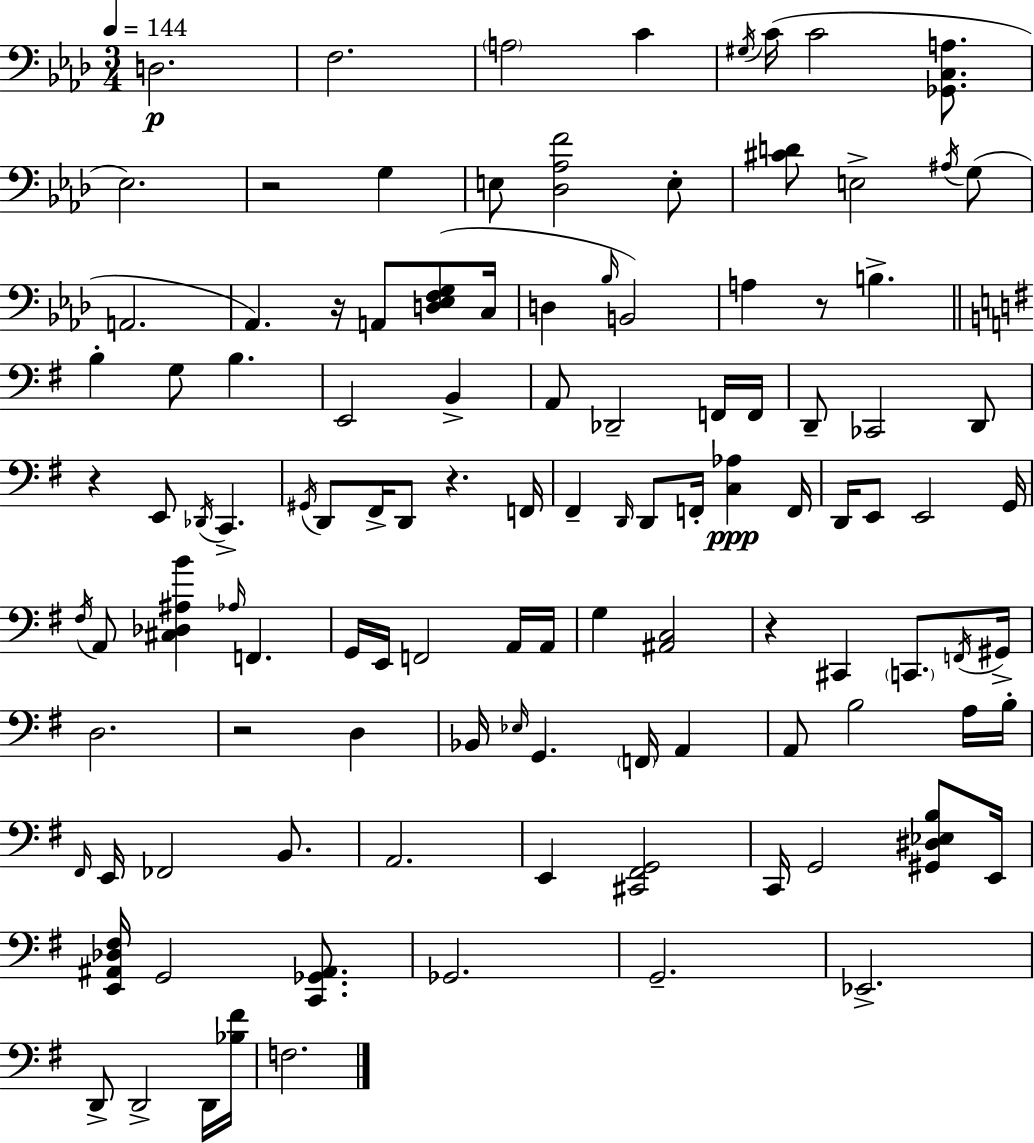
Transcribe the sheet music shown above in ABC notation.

X:1
T:
M:3/4
L:1/8
Q:1/4=144
K:Fm clef=bass
!p!=D,6 | F,6 | =A,4 C2 | {/^G,/2} (C/2 C4 [_G,,C,=A,]3/2 |
E,6) | z4 G,2 | =E, [D,A,F]4 .=E, | [^C=D] !accent!=E,4 {/^A,/2} (G, |
=A,,6 | A,,3) z/2 =A,, ([=D,E,F,G,] C,/2 | =D,2 {B,/2} =B,,4) | =A,2 z !accent!=B,3 ||
K:G clef=bass
.B,2 G, B,3 | E,,4 !accent!B,,2 | A,, !tenuto!_D,,4 =F,,/2 =F,,/2 | !tenuto!D,, _C,,4 D,, |
z2 E,, {/_D,,/2} !accent!C,,3 | {/^G,,/2} D,, !accent!F,,/2 D,, z3 =F,,/2 | !tenuto!F,,2 {D,,/2} D,, .=F,,/2 !ppp![C,_A,]2 =F,,/2 | D,,/2 E,, E,,4 G,,/2 |
{/F,/2} A,, [^C,_D,^A,B]2 {_A,/2} =F,,3 | G,,/2 E,,/2 =F,,4 A,,/2 A,,/2 | G,2 [^A,,C,]4 | z2 ^C,,2 =C,,3/2 {/=F,,/2} !accent!^G,,/2 |
D,6 | z4 D,2 | _B,,/2 {_E,/2} G,,3 =F,,/2 A,,2 | A,, B,4 A,/2 .B,/2 |
{F,,/2} E,,/2 _F,,4 B,,3/2 | A,,6 | E,,2 [^C,,F,,G,,]4 | C,,/2 G,,4 [^G,,^D,_E,B,] =E,,/2 |
[E,,^A,,_D,F,]/2 G,,4 [C,,_G,,^A,,]3/2 | _G,,6 | !tenuto!G,,6 | !accent!_E,,6 |
!accent!D,, !accent!D,,4 D,,/2 [_B,F]/2 | =F,6 |]